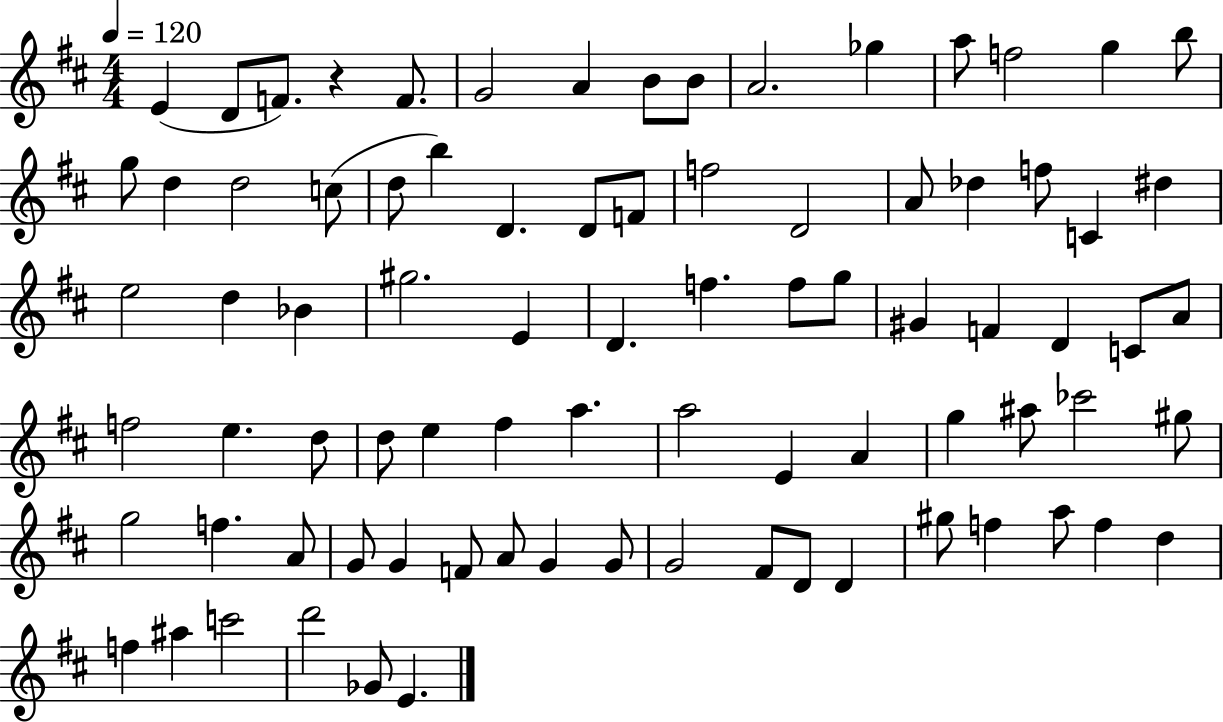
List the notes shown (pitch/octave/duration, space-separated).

E4/q D4/e F4/e. R/q F4/e. G4/h A4/q B4/e B4/e A4/h. Gb5/q A5/e F5/h G5/q B5/e G5/e D5/q D5/h C5/e D5/e B5/q D4/q. D4/e F4/e F5/h D4/h A4/e Db5/q F5/e C4/q D#5/q E5/h D5/q Bb4/q G#5/h. E4/q D4/q. F5/q. F5/e G5/e G#4/q F4/q D4/q C4/e A4/e F5/h E5/q. D5/e D5/e E5/q F#5/q A5/q. A5/h E4/q A4/q G5/q A#5/e Cb6/h G#5/e G5/h F5/q. A4/e G4/e G4/q F4/e A4/e G4/q G4/e G4/h F#4/e D4/e D4/q G#5/e F5/q A5/e F5/q D5/q F5/q A#5/q C6/h D6/h Gb4/e E4/q.